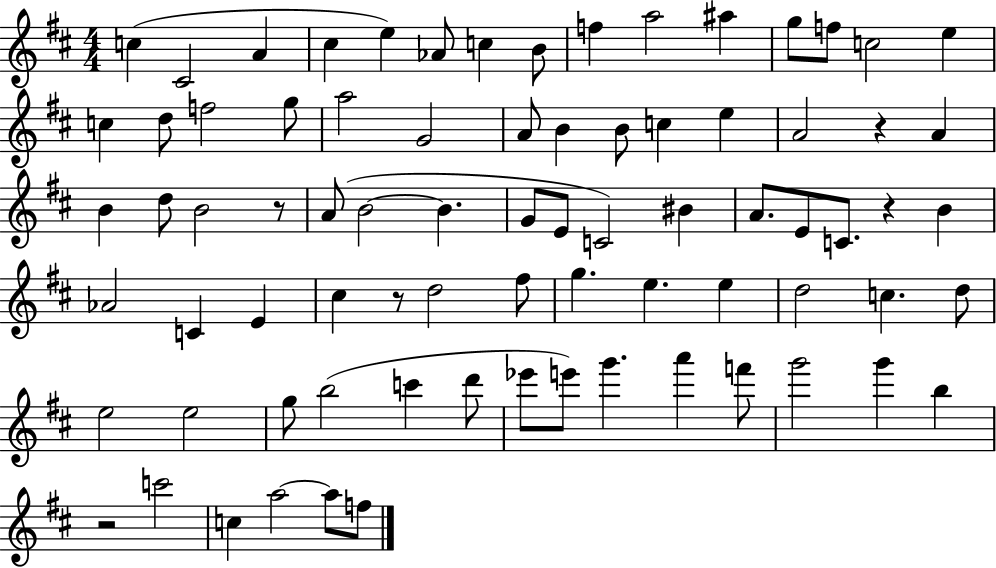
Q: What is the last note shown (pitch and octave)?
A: F5